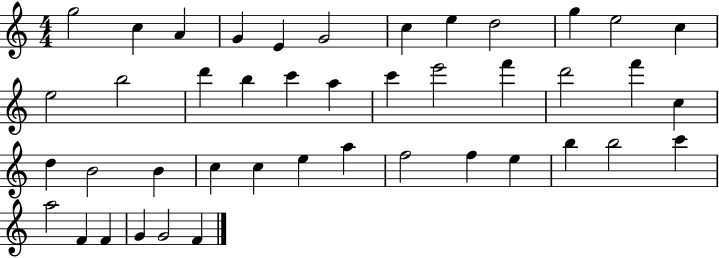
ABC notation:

X:1
T:
M:4/4
L:1/8
K:C
g4 c2 A2 | G2 E2 G4 | c2 e2 d4 | g2 e4 c2 |
e4 b4 | d'2 b2 c'2 a2 | c'2 e'4 f'2 | d'4 f'2 c2 |
d2 B4 B2 | c2 c2 e2 a2 | f4 f2 e2 | b2 b4 c'2 |
a4 F2 F2 | G2 G4 F2 |]